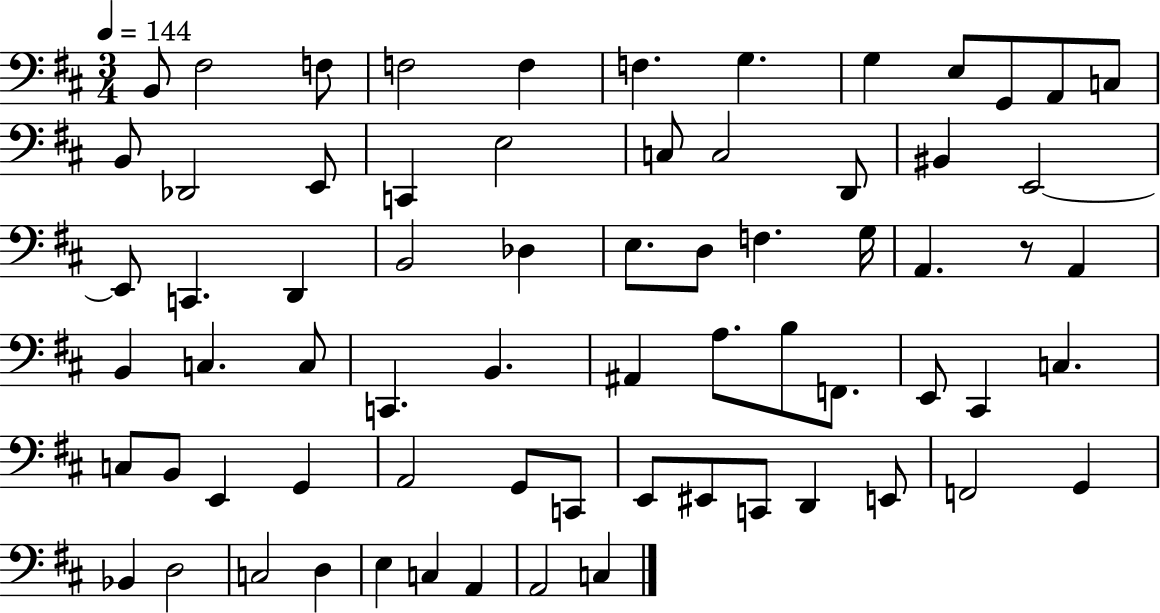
B2/e F#3/h F3/e F3/h F3/q F3/q. G3/q. G3/q E3/e G2/e A2/e C3/e B2/e Db2/h E2/e C2/q E3/h C3/e C3/h D2/e B#2/q E2/h E2/e C2/q. D2/q B2/h Db3/q E3/e. D3/e F3/q. G3/s A2/q. R/e A2/q B2/q C3/q. C3/e C2/q. B2/q. A#2/q A3/e. B3/e F2/e. E2/e C#2/q C3/q. C3/e B2/e E2/q G2/q A2/h G2/e C2/e E2/e E#2/e C2/e D2/q E2/e F2/h G2/q Bb2/q D3/h C3/h D3/q E3/q C3/q A2/q A2/h C3/q